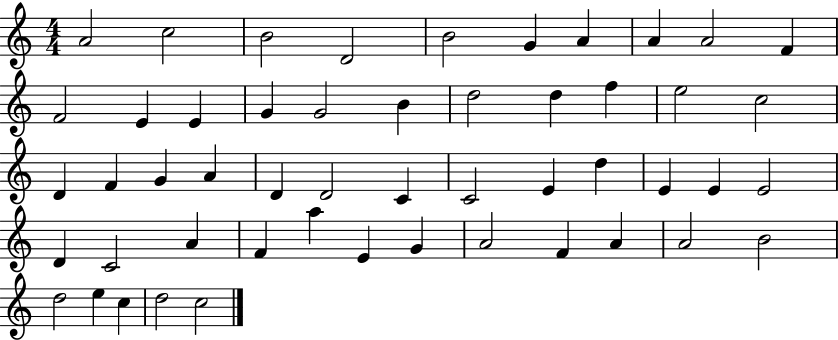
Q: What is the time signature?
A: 4/4